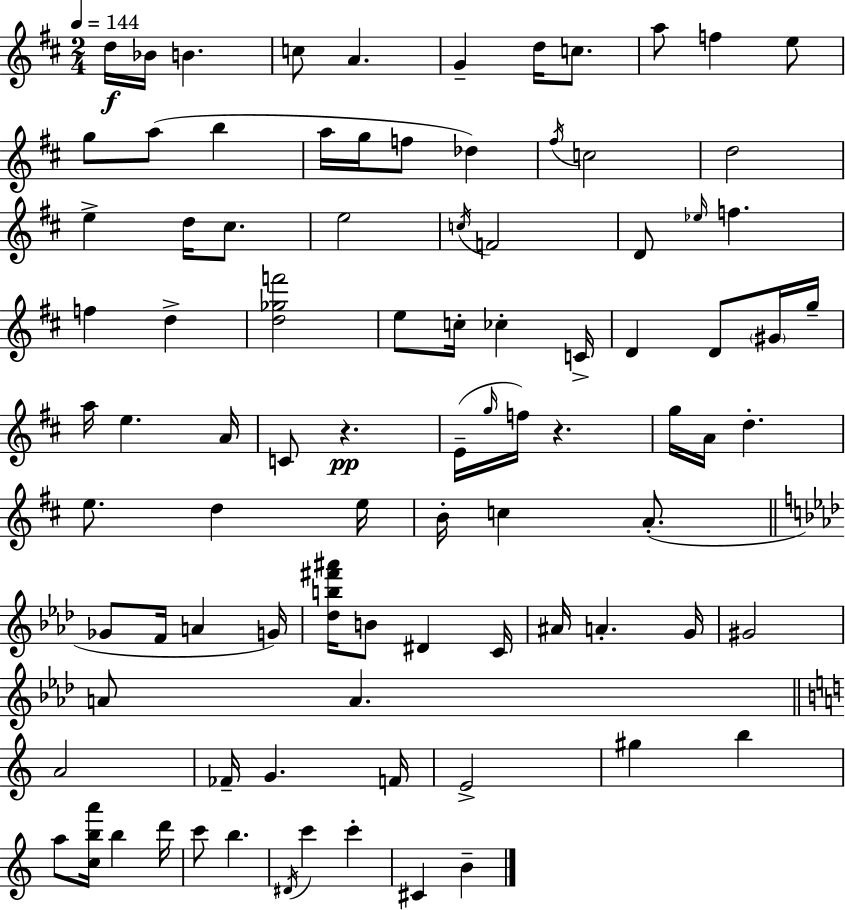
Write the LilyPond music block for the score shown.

{
  \clef treble
  \numericTimeSignature
  \time 2/4
  \key d \major
  \tempo 4 = 144
  d''16\f bes'16 b'4. | c''8 a'4. | g'4-- d''16 c''8. | a''8 f''4 e''8 | \break g''8 a''8( b''4 | a''16 g''16 f''8 des''4) | \acciaccatura { fis''16 } c''2 | d''2 | \break e''4-> d''16 cis''8. | e''2 | \acciaccatura { c''16 } f'2 | d'8 \grace { ees''16 } f''4. | \break f''4 d''4-> | <d'' ges'' f'''>2 | e''8 c''16-. ces''4-. c'16-> | d'4 d'8 \parenthesize gis'16 g''16-- | \break a''16 e''4. a'16 | c'8 r4.\pp | e'16--( \grace { g''16 } f''16) r4. | g''16 a'16 d''4.-. | \break e''8. d''4 e''16 | b'16-. c''4 a'8.-.( | \bar "||" \break \key f \minor ges'8 f'16 a'4 g'16) | <des'' b'' fis''' ais'''>16 b'8 dis'4 c'16 | ais'16 a'4.-. g'16 | gis'2 | \break a'8 a'4. | \bar "||" \break \key a \minor a'2 | fes'16-- g'4. f'16 | e'2-> | gis''4 b''4 | \break a''8 <c'' b'' a'''>16 b''4 d'''16 | c'''8 b''4. | \acciaccatura { dis'16 } c'''4 c'''4-. | cis'4 b'4-- | \break \bar "|."
}